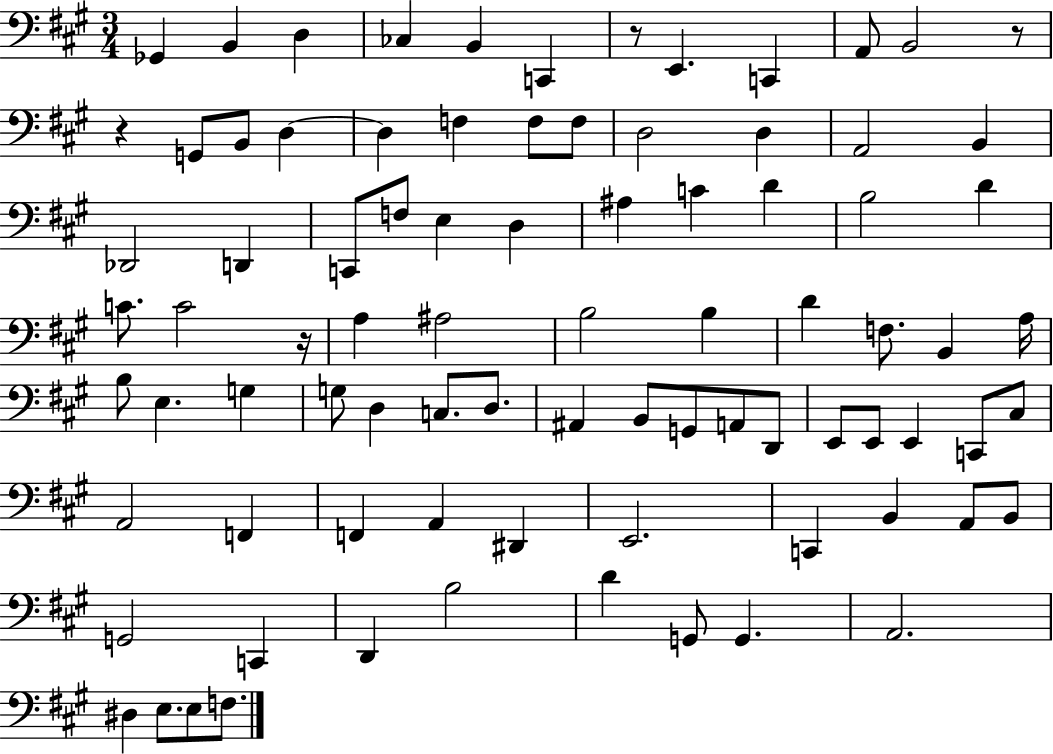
Gb2/q B2/q D3/q Cb3/q B2/q C2/q R/e E2/q. C2/q A2/e B2/h R/e R/q G2/e B2/e D3/q D3/q F3/q F3/e F3/e D3/h D3/q A2/h B2/q Db2/h D2/q C2/e F3/e E3/q D3/q A#3/q C4/q D4/q B3/h D4/q C4/e. C4/h R/s A3/q A#3/h B3/h B3/q D4/q F3/e. B2/q A3/s B3/e E3/q. G3/q G3/e D3/q C3/e. D3/e. A#2/q B2/e G2/e A2/e D2/e E2/e E2/e E2/q C2/e C#3/e A2/h F2/q F2/q A2/q D#2/q E2/h. C2/q B2/q A2/e B2/e G2/h C2/q D2/q B3/h D4/q G2/e G2/q. A2/h. D#3/q E3/e. E3/e F3/e.